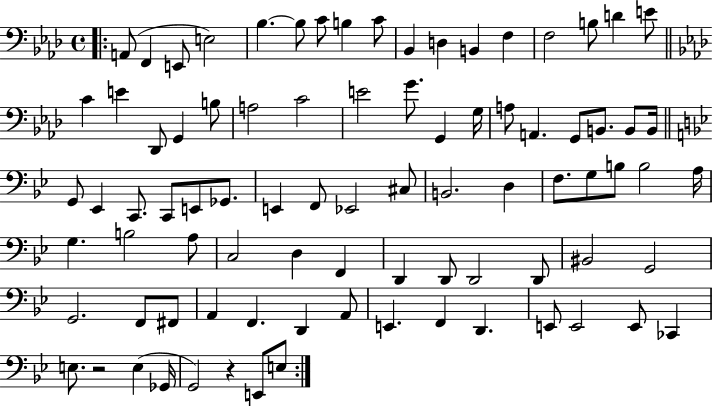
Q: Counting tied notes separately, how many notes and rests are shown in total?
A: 85